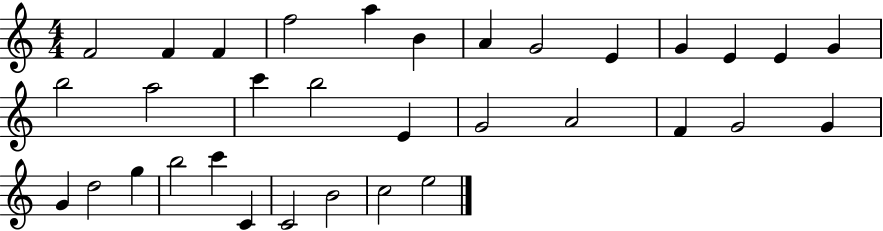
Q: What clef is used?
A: treble